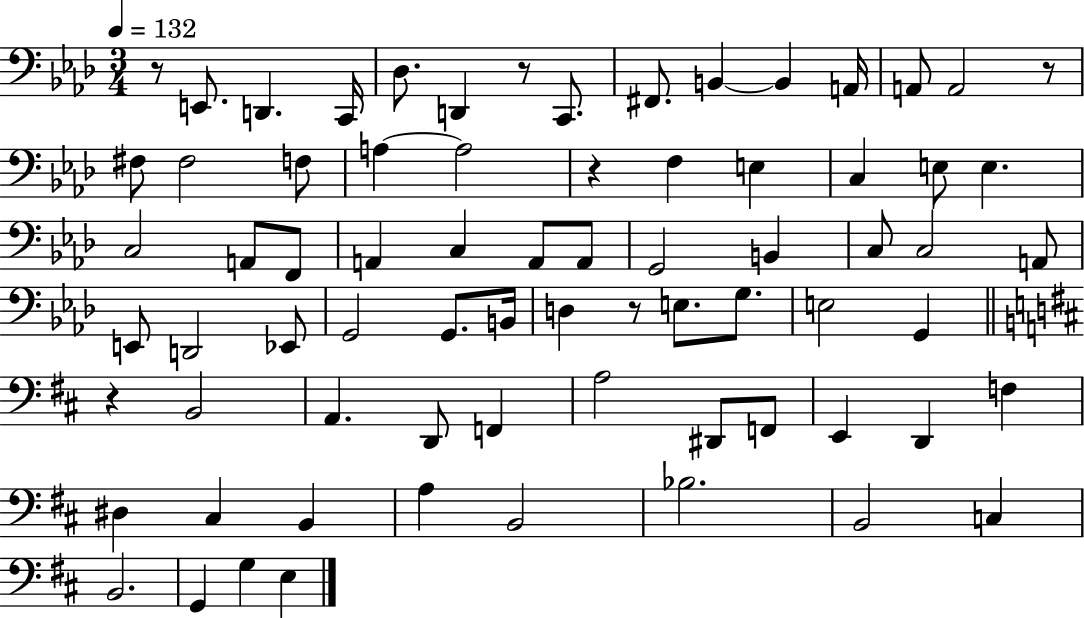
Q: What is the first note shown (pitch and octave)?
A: E2